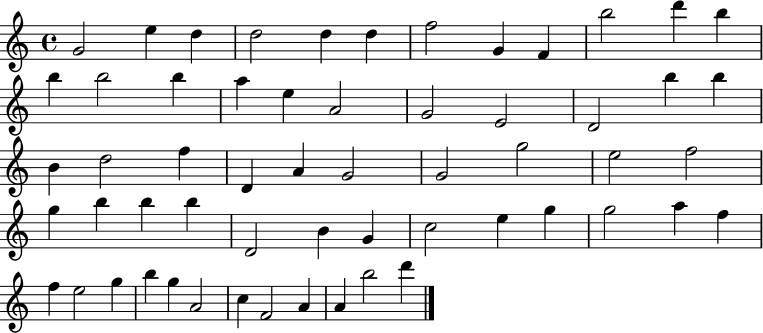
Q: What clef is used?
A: treble